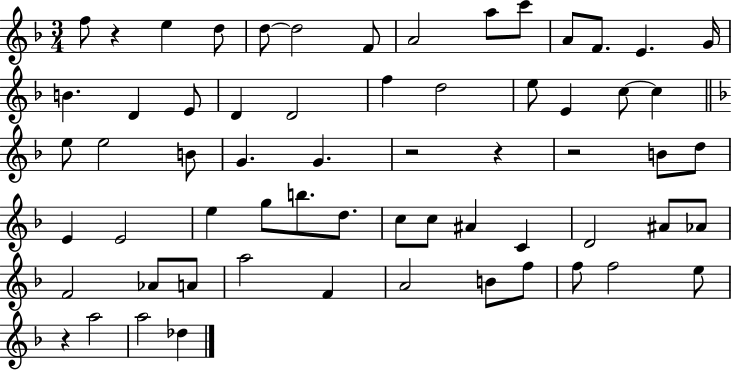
X:1
T:
M:3/4
L:1/8
K:F
f z2 e2 d | d- d4 F | A4 a c' | A F3/2 E3 G/2 |
=B3 D2 E | D2 D4 | f2 d4 | e E2 c- c2 ||
K:Dm
e e4 =B | G3 G3 | z4 z2 | z4 =B d |
E2 E4 | e2 g =b3/2 d3/2 | c c ^A2 C2 | D4 ^A _A |
F4 _A =A | a4 F2 | A4 =B f | f f4 e |
z2 a4 | a4 _d2 |]